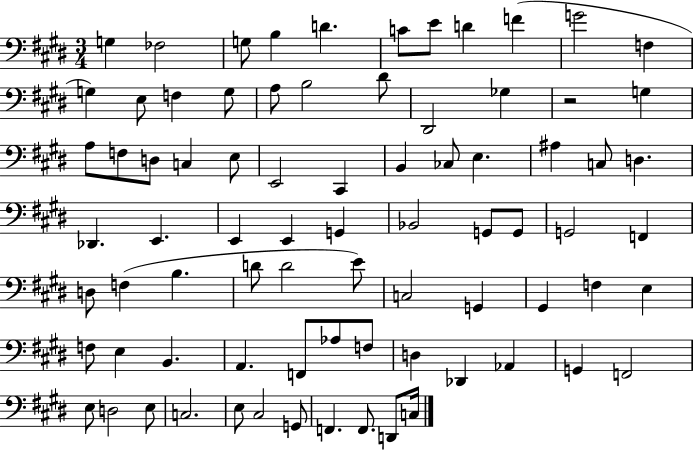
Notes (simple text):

G3/q Fb3/h G3/e B3/q D4/q. C4/e E4/e D4/q F4/q G4/h F3/q G3/q E3/e F3/q G3/e A3/e B3/h D#4/e D#2/h Gb3/q R/h G3/q A3/e F3/e D3/e C3/q E3/e E2/h C#2/q B2/q Cb3/e E3/q. A#3/q C3/e D3/q. Db2/q. E2/q. E2/q E2/q G2/q Bb2/h G2/e G2/e G2/h F2/q D3/e F3/q B3/q. D4/e D4/h E4/e C3/h G2/q G#2/q F3/q E3/q F3/e E3/q B2/q. A2/q. F2/e Ab3/e F3/e D3/q Db2/q Ab2/q G2/q F2/h E3/e D3/h E3/e C3/h. E3/e C#3/h G2/e F2/q. F2/e. D2/e C3/s